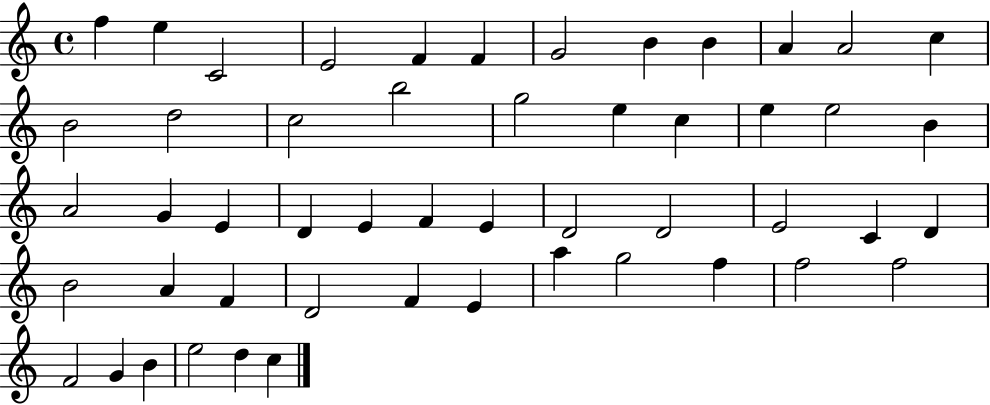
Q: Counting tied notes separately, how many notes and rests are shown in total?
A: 51